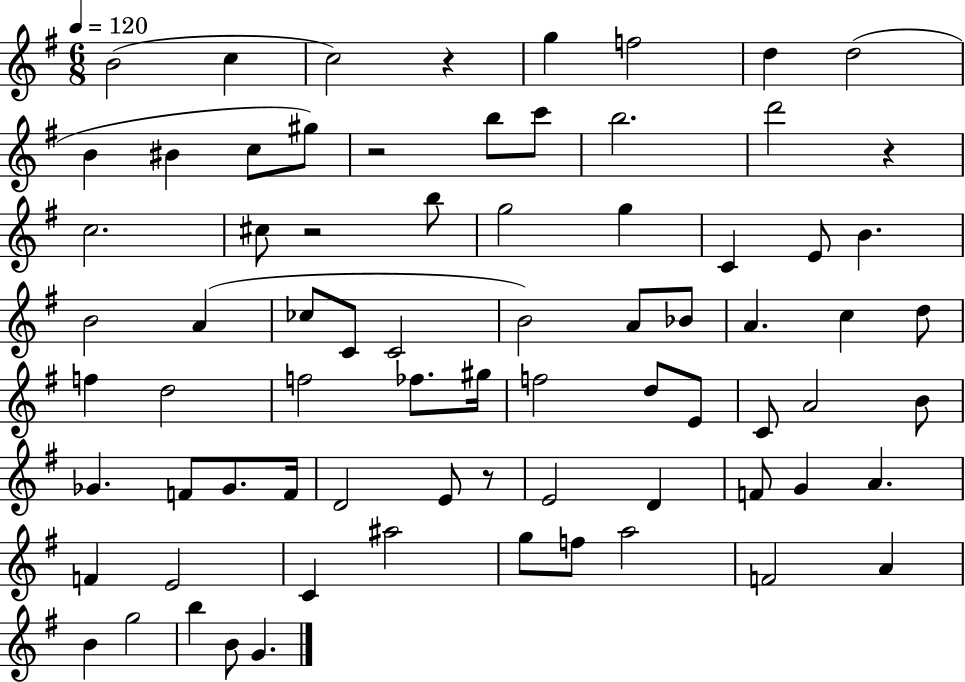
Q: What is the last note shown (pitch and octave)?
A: G4